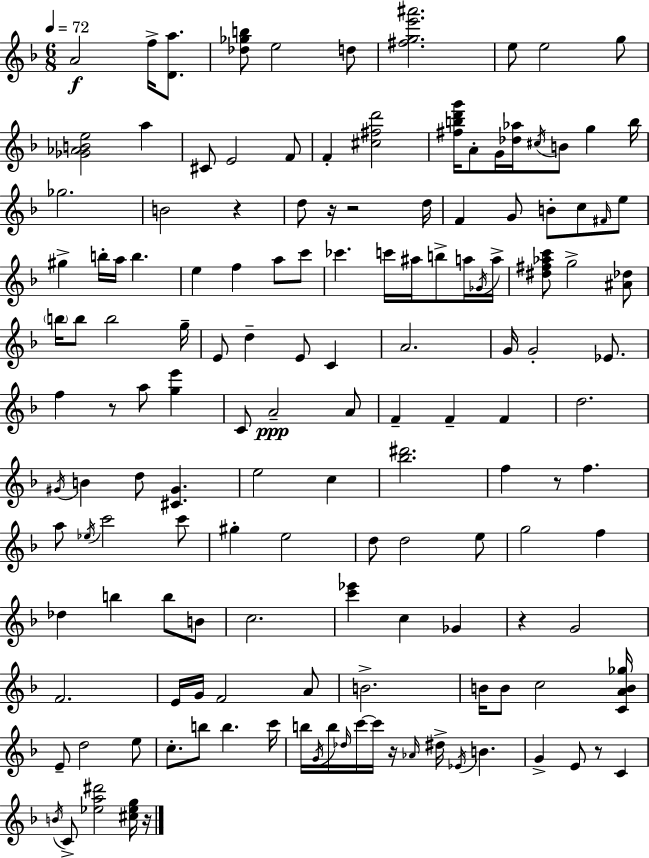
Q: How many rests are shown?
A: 9